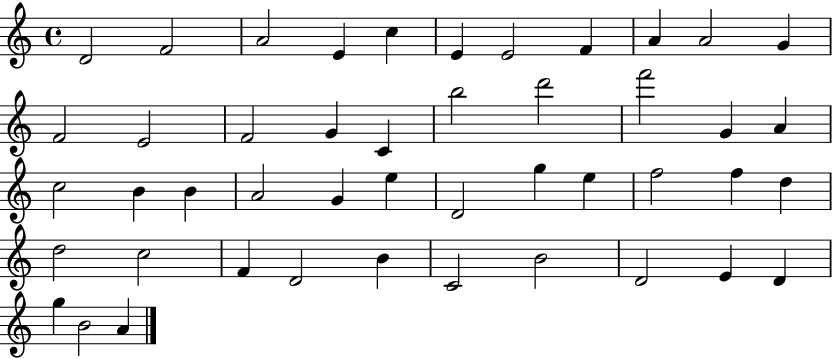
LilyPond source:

{
  \clef treble
  \time 4/4
  \defaultTimeSignature
  \key c \major
  d'2 f'2 | a'2 e'4 c''4 | e'4 e'2 f'4 | a'4 a'2 g'4 | \break f'2 e'2 | f'2 g'4 c'4 | b''2 d'''2 | f'''2 g'4 a'4 | \break c''2 b'4 b'4 | a'2 g'4 e''4 | d'2 g''4 e''4 | f''2 f''4 d''4 | \break d''2 c''2 | f'4 d'2 b'4 | c'2 b'2 | d'2 e'4 d'4 | \break g''4 b'2 a'4 | \bar "|."
}